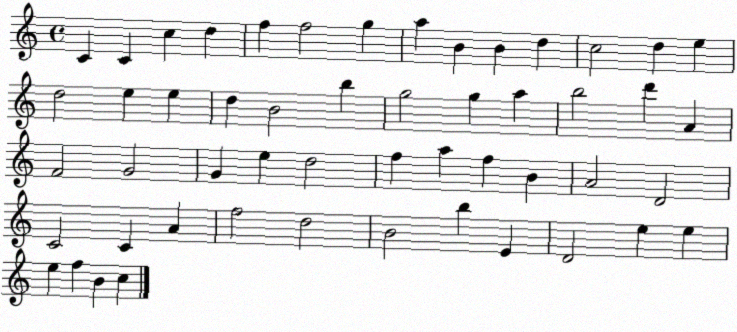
X:1
T:
M:C
L:1/8
K:C
C2 C2 c2 d2 | f2 f4 g2 | a2 B2 B2 d2 | c4 d2 e2 |
d4 e2 e2 | d2 B4 b2 | g4 g2 a2 | b4 d'2 A2 |
F4 G4 | G2 e2 d4 | f2 a2 f2 B2 | A4 D4 |
C4 C2 A2 | f4 d4 | B4 b2 E2 | D4 e2 e2 |
e2 f2 B2 c2 |]